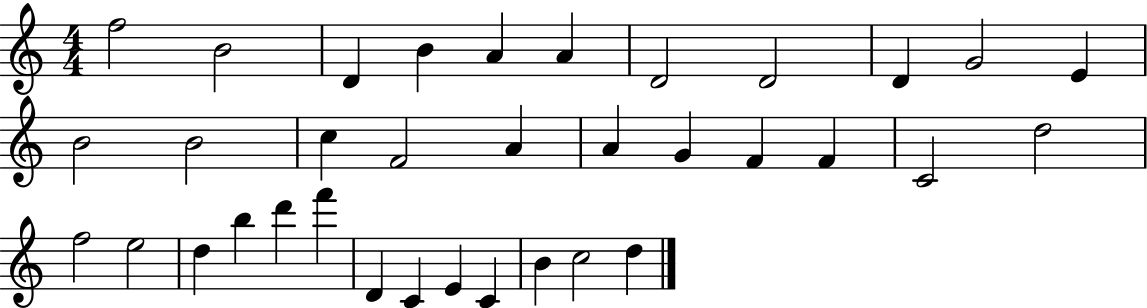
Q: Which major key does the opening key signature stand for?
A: C major